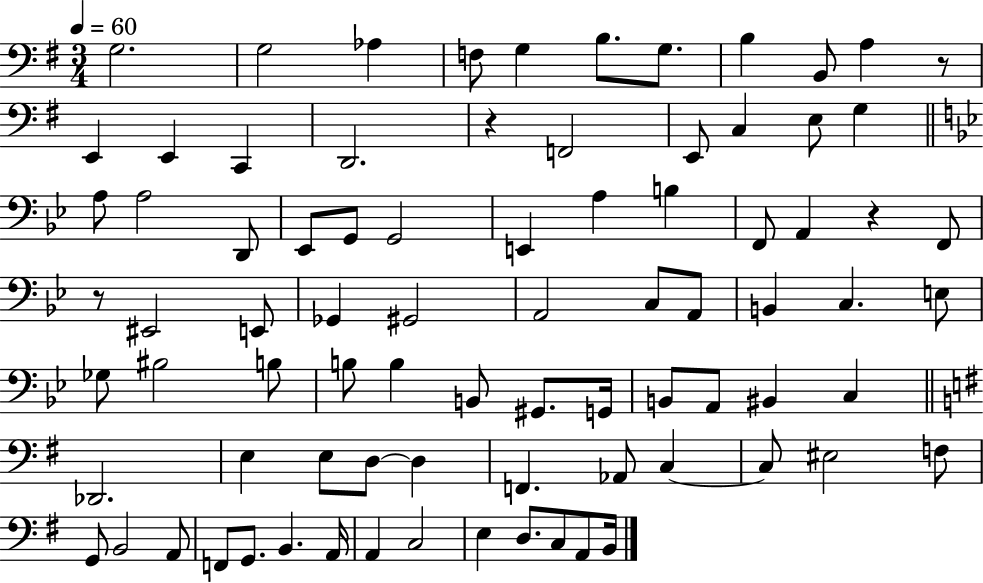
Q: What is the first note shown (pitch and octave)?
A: G3